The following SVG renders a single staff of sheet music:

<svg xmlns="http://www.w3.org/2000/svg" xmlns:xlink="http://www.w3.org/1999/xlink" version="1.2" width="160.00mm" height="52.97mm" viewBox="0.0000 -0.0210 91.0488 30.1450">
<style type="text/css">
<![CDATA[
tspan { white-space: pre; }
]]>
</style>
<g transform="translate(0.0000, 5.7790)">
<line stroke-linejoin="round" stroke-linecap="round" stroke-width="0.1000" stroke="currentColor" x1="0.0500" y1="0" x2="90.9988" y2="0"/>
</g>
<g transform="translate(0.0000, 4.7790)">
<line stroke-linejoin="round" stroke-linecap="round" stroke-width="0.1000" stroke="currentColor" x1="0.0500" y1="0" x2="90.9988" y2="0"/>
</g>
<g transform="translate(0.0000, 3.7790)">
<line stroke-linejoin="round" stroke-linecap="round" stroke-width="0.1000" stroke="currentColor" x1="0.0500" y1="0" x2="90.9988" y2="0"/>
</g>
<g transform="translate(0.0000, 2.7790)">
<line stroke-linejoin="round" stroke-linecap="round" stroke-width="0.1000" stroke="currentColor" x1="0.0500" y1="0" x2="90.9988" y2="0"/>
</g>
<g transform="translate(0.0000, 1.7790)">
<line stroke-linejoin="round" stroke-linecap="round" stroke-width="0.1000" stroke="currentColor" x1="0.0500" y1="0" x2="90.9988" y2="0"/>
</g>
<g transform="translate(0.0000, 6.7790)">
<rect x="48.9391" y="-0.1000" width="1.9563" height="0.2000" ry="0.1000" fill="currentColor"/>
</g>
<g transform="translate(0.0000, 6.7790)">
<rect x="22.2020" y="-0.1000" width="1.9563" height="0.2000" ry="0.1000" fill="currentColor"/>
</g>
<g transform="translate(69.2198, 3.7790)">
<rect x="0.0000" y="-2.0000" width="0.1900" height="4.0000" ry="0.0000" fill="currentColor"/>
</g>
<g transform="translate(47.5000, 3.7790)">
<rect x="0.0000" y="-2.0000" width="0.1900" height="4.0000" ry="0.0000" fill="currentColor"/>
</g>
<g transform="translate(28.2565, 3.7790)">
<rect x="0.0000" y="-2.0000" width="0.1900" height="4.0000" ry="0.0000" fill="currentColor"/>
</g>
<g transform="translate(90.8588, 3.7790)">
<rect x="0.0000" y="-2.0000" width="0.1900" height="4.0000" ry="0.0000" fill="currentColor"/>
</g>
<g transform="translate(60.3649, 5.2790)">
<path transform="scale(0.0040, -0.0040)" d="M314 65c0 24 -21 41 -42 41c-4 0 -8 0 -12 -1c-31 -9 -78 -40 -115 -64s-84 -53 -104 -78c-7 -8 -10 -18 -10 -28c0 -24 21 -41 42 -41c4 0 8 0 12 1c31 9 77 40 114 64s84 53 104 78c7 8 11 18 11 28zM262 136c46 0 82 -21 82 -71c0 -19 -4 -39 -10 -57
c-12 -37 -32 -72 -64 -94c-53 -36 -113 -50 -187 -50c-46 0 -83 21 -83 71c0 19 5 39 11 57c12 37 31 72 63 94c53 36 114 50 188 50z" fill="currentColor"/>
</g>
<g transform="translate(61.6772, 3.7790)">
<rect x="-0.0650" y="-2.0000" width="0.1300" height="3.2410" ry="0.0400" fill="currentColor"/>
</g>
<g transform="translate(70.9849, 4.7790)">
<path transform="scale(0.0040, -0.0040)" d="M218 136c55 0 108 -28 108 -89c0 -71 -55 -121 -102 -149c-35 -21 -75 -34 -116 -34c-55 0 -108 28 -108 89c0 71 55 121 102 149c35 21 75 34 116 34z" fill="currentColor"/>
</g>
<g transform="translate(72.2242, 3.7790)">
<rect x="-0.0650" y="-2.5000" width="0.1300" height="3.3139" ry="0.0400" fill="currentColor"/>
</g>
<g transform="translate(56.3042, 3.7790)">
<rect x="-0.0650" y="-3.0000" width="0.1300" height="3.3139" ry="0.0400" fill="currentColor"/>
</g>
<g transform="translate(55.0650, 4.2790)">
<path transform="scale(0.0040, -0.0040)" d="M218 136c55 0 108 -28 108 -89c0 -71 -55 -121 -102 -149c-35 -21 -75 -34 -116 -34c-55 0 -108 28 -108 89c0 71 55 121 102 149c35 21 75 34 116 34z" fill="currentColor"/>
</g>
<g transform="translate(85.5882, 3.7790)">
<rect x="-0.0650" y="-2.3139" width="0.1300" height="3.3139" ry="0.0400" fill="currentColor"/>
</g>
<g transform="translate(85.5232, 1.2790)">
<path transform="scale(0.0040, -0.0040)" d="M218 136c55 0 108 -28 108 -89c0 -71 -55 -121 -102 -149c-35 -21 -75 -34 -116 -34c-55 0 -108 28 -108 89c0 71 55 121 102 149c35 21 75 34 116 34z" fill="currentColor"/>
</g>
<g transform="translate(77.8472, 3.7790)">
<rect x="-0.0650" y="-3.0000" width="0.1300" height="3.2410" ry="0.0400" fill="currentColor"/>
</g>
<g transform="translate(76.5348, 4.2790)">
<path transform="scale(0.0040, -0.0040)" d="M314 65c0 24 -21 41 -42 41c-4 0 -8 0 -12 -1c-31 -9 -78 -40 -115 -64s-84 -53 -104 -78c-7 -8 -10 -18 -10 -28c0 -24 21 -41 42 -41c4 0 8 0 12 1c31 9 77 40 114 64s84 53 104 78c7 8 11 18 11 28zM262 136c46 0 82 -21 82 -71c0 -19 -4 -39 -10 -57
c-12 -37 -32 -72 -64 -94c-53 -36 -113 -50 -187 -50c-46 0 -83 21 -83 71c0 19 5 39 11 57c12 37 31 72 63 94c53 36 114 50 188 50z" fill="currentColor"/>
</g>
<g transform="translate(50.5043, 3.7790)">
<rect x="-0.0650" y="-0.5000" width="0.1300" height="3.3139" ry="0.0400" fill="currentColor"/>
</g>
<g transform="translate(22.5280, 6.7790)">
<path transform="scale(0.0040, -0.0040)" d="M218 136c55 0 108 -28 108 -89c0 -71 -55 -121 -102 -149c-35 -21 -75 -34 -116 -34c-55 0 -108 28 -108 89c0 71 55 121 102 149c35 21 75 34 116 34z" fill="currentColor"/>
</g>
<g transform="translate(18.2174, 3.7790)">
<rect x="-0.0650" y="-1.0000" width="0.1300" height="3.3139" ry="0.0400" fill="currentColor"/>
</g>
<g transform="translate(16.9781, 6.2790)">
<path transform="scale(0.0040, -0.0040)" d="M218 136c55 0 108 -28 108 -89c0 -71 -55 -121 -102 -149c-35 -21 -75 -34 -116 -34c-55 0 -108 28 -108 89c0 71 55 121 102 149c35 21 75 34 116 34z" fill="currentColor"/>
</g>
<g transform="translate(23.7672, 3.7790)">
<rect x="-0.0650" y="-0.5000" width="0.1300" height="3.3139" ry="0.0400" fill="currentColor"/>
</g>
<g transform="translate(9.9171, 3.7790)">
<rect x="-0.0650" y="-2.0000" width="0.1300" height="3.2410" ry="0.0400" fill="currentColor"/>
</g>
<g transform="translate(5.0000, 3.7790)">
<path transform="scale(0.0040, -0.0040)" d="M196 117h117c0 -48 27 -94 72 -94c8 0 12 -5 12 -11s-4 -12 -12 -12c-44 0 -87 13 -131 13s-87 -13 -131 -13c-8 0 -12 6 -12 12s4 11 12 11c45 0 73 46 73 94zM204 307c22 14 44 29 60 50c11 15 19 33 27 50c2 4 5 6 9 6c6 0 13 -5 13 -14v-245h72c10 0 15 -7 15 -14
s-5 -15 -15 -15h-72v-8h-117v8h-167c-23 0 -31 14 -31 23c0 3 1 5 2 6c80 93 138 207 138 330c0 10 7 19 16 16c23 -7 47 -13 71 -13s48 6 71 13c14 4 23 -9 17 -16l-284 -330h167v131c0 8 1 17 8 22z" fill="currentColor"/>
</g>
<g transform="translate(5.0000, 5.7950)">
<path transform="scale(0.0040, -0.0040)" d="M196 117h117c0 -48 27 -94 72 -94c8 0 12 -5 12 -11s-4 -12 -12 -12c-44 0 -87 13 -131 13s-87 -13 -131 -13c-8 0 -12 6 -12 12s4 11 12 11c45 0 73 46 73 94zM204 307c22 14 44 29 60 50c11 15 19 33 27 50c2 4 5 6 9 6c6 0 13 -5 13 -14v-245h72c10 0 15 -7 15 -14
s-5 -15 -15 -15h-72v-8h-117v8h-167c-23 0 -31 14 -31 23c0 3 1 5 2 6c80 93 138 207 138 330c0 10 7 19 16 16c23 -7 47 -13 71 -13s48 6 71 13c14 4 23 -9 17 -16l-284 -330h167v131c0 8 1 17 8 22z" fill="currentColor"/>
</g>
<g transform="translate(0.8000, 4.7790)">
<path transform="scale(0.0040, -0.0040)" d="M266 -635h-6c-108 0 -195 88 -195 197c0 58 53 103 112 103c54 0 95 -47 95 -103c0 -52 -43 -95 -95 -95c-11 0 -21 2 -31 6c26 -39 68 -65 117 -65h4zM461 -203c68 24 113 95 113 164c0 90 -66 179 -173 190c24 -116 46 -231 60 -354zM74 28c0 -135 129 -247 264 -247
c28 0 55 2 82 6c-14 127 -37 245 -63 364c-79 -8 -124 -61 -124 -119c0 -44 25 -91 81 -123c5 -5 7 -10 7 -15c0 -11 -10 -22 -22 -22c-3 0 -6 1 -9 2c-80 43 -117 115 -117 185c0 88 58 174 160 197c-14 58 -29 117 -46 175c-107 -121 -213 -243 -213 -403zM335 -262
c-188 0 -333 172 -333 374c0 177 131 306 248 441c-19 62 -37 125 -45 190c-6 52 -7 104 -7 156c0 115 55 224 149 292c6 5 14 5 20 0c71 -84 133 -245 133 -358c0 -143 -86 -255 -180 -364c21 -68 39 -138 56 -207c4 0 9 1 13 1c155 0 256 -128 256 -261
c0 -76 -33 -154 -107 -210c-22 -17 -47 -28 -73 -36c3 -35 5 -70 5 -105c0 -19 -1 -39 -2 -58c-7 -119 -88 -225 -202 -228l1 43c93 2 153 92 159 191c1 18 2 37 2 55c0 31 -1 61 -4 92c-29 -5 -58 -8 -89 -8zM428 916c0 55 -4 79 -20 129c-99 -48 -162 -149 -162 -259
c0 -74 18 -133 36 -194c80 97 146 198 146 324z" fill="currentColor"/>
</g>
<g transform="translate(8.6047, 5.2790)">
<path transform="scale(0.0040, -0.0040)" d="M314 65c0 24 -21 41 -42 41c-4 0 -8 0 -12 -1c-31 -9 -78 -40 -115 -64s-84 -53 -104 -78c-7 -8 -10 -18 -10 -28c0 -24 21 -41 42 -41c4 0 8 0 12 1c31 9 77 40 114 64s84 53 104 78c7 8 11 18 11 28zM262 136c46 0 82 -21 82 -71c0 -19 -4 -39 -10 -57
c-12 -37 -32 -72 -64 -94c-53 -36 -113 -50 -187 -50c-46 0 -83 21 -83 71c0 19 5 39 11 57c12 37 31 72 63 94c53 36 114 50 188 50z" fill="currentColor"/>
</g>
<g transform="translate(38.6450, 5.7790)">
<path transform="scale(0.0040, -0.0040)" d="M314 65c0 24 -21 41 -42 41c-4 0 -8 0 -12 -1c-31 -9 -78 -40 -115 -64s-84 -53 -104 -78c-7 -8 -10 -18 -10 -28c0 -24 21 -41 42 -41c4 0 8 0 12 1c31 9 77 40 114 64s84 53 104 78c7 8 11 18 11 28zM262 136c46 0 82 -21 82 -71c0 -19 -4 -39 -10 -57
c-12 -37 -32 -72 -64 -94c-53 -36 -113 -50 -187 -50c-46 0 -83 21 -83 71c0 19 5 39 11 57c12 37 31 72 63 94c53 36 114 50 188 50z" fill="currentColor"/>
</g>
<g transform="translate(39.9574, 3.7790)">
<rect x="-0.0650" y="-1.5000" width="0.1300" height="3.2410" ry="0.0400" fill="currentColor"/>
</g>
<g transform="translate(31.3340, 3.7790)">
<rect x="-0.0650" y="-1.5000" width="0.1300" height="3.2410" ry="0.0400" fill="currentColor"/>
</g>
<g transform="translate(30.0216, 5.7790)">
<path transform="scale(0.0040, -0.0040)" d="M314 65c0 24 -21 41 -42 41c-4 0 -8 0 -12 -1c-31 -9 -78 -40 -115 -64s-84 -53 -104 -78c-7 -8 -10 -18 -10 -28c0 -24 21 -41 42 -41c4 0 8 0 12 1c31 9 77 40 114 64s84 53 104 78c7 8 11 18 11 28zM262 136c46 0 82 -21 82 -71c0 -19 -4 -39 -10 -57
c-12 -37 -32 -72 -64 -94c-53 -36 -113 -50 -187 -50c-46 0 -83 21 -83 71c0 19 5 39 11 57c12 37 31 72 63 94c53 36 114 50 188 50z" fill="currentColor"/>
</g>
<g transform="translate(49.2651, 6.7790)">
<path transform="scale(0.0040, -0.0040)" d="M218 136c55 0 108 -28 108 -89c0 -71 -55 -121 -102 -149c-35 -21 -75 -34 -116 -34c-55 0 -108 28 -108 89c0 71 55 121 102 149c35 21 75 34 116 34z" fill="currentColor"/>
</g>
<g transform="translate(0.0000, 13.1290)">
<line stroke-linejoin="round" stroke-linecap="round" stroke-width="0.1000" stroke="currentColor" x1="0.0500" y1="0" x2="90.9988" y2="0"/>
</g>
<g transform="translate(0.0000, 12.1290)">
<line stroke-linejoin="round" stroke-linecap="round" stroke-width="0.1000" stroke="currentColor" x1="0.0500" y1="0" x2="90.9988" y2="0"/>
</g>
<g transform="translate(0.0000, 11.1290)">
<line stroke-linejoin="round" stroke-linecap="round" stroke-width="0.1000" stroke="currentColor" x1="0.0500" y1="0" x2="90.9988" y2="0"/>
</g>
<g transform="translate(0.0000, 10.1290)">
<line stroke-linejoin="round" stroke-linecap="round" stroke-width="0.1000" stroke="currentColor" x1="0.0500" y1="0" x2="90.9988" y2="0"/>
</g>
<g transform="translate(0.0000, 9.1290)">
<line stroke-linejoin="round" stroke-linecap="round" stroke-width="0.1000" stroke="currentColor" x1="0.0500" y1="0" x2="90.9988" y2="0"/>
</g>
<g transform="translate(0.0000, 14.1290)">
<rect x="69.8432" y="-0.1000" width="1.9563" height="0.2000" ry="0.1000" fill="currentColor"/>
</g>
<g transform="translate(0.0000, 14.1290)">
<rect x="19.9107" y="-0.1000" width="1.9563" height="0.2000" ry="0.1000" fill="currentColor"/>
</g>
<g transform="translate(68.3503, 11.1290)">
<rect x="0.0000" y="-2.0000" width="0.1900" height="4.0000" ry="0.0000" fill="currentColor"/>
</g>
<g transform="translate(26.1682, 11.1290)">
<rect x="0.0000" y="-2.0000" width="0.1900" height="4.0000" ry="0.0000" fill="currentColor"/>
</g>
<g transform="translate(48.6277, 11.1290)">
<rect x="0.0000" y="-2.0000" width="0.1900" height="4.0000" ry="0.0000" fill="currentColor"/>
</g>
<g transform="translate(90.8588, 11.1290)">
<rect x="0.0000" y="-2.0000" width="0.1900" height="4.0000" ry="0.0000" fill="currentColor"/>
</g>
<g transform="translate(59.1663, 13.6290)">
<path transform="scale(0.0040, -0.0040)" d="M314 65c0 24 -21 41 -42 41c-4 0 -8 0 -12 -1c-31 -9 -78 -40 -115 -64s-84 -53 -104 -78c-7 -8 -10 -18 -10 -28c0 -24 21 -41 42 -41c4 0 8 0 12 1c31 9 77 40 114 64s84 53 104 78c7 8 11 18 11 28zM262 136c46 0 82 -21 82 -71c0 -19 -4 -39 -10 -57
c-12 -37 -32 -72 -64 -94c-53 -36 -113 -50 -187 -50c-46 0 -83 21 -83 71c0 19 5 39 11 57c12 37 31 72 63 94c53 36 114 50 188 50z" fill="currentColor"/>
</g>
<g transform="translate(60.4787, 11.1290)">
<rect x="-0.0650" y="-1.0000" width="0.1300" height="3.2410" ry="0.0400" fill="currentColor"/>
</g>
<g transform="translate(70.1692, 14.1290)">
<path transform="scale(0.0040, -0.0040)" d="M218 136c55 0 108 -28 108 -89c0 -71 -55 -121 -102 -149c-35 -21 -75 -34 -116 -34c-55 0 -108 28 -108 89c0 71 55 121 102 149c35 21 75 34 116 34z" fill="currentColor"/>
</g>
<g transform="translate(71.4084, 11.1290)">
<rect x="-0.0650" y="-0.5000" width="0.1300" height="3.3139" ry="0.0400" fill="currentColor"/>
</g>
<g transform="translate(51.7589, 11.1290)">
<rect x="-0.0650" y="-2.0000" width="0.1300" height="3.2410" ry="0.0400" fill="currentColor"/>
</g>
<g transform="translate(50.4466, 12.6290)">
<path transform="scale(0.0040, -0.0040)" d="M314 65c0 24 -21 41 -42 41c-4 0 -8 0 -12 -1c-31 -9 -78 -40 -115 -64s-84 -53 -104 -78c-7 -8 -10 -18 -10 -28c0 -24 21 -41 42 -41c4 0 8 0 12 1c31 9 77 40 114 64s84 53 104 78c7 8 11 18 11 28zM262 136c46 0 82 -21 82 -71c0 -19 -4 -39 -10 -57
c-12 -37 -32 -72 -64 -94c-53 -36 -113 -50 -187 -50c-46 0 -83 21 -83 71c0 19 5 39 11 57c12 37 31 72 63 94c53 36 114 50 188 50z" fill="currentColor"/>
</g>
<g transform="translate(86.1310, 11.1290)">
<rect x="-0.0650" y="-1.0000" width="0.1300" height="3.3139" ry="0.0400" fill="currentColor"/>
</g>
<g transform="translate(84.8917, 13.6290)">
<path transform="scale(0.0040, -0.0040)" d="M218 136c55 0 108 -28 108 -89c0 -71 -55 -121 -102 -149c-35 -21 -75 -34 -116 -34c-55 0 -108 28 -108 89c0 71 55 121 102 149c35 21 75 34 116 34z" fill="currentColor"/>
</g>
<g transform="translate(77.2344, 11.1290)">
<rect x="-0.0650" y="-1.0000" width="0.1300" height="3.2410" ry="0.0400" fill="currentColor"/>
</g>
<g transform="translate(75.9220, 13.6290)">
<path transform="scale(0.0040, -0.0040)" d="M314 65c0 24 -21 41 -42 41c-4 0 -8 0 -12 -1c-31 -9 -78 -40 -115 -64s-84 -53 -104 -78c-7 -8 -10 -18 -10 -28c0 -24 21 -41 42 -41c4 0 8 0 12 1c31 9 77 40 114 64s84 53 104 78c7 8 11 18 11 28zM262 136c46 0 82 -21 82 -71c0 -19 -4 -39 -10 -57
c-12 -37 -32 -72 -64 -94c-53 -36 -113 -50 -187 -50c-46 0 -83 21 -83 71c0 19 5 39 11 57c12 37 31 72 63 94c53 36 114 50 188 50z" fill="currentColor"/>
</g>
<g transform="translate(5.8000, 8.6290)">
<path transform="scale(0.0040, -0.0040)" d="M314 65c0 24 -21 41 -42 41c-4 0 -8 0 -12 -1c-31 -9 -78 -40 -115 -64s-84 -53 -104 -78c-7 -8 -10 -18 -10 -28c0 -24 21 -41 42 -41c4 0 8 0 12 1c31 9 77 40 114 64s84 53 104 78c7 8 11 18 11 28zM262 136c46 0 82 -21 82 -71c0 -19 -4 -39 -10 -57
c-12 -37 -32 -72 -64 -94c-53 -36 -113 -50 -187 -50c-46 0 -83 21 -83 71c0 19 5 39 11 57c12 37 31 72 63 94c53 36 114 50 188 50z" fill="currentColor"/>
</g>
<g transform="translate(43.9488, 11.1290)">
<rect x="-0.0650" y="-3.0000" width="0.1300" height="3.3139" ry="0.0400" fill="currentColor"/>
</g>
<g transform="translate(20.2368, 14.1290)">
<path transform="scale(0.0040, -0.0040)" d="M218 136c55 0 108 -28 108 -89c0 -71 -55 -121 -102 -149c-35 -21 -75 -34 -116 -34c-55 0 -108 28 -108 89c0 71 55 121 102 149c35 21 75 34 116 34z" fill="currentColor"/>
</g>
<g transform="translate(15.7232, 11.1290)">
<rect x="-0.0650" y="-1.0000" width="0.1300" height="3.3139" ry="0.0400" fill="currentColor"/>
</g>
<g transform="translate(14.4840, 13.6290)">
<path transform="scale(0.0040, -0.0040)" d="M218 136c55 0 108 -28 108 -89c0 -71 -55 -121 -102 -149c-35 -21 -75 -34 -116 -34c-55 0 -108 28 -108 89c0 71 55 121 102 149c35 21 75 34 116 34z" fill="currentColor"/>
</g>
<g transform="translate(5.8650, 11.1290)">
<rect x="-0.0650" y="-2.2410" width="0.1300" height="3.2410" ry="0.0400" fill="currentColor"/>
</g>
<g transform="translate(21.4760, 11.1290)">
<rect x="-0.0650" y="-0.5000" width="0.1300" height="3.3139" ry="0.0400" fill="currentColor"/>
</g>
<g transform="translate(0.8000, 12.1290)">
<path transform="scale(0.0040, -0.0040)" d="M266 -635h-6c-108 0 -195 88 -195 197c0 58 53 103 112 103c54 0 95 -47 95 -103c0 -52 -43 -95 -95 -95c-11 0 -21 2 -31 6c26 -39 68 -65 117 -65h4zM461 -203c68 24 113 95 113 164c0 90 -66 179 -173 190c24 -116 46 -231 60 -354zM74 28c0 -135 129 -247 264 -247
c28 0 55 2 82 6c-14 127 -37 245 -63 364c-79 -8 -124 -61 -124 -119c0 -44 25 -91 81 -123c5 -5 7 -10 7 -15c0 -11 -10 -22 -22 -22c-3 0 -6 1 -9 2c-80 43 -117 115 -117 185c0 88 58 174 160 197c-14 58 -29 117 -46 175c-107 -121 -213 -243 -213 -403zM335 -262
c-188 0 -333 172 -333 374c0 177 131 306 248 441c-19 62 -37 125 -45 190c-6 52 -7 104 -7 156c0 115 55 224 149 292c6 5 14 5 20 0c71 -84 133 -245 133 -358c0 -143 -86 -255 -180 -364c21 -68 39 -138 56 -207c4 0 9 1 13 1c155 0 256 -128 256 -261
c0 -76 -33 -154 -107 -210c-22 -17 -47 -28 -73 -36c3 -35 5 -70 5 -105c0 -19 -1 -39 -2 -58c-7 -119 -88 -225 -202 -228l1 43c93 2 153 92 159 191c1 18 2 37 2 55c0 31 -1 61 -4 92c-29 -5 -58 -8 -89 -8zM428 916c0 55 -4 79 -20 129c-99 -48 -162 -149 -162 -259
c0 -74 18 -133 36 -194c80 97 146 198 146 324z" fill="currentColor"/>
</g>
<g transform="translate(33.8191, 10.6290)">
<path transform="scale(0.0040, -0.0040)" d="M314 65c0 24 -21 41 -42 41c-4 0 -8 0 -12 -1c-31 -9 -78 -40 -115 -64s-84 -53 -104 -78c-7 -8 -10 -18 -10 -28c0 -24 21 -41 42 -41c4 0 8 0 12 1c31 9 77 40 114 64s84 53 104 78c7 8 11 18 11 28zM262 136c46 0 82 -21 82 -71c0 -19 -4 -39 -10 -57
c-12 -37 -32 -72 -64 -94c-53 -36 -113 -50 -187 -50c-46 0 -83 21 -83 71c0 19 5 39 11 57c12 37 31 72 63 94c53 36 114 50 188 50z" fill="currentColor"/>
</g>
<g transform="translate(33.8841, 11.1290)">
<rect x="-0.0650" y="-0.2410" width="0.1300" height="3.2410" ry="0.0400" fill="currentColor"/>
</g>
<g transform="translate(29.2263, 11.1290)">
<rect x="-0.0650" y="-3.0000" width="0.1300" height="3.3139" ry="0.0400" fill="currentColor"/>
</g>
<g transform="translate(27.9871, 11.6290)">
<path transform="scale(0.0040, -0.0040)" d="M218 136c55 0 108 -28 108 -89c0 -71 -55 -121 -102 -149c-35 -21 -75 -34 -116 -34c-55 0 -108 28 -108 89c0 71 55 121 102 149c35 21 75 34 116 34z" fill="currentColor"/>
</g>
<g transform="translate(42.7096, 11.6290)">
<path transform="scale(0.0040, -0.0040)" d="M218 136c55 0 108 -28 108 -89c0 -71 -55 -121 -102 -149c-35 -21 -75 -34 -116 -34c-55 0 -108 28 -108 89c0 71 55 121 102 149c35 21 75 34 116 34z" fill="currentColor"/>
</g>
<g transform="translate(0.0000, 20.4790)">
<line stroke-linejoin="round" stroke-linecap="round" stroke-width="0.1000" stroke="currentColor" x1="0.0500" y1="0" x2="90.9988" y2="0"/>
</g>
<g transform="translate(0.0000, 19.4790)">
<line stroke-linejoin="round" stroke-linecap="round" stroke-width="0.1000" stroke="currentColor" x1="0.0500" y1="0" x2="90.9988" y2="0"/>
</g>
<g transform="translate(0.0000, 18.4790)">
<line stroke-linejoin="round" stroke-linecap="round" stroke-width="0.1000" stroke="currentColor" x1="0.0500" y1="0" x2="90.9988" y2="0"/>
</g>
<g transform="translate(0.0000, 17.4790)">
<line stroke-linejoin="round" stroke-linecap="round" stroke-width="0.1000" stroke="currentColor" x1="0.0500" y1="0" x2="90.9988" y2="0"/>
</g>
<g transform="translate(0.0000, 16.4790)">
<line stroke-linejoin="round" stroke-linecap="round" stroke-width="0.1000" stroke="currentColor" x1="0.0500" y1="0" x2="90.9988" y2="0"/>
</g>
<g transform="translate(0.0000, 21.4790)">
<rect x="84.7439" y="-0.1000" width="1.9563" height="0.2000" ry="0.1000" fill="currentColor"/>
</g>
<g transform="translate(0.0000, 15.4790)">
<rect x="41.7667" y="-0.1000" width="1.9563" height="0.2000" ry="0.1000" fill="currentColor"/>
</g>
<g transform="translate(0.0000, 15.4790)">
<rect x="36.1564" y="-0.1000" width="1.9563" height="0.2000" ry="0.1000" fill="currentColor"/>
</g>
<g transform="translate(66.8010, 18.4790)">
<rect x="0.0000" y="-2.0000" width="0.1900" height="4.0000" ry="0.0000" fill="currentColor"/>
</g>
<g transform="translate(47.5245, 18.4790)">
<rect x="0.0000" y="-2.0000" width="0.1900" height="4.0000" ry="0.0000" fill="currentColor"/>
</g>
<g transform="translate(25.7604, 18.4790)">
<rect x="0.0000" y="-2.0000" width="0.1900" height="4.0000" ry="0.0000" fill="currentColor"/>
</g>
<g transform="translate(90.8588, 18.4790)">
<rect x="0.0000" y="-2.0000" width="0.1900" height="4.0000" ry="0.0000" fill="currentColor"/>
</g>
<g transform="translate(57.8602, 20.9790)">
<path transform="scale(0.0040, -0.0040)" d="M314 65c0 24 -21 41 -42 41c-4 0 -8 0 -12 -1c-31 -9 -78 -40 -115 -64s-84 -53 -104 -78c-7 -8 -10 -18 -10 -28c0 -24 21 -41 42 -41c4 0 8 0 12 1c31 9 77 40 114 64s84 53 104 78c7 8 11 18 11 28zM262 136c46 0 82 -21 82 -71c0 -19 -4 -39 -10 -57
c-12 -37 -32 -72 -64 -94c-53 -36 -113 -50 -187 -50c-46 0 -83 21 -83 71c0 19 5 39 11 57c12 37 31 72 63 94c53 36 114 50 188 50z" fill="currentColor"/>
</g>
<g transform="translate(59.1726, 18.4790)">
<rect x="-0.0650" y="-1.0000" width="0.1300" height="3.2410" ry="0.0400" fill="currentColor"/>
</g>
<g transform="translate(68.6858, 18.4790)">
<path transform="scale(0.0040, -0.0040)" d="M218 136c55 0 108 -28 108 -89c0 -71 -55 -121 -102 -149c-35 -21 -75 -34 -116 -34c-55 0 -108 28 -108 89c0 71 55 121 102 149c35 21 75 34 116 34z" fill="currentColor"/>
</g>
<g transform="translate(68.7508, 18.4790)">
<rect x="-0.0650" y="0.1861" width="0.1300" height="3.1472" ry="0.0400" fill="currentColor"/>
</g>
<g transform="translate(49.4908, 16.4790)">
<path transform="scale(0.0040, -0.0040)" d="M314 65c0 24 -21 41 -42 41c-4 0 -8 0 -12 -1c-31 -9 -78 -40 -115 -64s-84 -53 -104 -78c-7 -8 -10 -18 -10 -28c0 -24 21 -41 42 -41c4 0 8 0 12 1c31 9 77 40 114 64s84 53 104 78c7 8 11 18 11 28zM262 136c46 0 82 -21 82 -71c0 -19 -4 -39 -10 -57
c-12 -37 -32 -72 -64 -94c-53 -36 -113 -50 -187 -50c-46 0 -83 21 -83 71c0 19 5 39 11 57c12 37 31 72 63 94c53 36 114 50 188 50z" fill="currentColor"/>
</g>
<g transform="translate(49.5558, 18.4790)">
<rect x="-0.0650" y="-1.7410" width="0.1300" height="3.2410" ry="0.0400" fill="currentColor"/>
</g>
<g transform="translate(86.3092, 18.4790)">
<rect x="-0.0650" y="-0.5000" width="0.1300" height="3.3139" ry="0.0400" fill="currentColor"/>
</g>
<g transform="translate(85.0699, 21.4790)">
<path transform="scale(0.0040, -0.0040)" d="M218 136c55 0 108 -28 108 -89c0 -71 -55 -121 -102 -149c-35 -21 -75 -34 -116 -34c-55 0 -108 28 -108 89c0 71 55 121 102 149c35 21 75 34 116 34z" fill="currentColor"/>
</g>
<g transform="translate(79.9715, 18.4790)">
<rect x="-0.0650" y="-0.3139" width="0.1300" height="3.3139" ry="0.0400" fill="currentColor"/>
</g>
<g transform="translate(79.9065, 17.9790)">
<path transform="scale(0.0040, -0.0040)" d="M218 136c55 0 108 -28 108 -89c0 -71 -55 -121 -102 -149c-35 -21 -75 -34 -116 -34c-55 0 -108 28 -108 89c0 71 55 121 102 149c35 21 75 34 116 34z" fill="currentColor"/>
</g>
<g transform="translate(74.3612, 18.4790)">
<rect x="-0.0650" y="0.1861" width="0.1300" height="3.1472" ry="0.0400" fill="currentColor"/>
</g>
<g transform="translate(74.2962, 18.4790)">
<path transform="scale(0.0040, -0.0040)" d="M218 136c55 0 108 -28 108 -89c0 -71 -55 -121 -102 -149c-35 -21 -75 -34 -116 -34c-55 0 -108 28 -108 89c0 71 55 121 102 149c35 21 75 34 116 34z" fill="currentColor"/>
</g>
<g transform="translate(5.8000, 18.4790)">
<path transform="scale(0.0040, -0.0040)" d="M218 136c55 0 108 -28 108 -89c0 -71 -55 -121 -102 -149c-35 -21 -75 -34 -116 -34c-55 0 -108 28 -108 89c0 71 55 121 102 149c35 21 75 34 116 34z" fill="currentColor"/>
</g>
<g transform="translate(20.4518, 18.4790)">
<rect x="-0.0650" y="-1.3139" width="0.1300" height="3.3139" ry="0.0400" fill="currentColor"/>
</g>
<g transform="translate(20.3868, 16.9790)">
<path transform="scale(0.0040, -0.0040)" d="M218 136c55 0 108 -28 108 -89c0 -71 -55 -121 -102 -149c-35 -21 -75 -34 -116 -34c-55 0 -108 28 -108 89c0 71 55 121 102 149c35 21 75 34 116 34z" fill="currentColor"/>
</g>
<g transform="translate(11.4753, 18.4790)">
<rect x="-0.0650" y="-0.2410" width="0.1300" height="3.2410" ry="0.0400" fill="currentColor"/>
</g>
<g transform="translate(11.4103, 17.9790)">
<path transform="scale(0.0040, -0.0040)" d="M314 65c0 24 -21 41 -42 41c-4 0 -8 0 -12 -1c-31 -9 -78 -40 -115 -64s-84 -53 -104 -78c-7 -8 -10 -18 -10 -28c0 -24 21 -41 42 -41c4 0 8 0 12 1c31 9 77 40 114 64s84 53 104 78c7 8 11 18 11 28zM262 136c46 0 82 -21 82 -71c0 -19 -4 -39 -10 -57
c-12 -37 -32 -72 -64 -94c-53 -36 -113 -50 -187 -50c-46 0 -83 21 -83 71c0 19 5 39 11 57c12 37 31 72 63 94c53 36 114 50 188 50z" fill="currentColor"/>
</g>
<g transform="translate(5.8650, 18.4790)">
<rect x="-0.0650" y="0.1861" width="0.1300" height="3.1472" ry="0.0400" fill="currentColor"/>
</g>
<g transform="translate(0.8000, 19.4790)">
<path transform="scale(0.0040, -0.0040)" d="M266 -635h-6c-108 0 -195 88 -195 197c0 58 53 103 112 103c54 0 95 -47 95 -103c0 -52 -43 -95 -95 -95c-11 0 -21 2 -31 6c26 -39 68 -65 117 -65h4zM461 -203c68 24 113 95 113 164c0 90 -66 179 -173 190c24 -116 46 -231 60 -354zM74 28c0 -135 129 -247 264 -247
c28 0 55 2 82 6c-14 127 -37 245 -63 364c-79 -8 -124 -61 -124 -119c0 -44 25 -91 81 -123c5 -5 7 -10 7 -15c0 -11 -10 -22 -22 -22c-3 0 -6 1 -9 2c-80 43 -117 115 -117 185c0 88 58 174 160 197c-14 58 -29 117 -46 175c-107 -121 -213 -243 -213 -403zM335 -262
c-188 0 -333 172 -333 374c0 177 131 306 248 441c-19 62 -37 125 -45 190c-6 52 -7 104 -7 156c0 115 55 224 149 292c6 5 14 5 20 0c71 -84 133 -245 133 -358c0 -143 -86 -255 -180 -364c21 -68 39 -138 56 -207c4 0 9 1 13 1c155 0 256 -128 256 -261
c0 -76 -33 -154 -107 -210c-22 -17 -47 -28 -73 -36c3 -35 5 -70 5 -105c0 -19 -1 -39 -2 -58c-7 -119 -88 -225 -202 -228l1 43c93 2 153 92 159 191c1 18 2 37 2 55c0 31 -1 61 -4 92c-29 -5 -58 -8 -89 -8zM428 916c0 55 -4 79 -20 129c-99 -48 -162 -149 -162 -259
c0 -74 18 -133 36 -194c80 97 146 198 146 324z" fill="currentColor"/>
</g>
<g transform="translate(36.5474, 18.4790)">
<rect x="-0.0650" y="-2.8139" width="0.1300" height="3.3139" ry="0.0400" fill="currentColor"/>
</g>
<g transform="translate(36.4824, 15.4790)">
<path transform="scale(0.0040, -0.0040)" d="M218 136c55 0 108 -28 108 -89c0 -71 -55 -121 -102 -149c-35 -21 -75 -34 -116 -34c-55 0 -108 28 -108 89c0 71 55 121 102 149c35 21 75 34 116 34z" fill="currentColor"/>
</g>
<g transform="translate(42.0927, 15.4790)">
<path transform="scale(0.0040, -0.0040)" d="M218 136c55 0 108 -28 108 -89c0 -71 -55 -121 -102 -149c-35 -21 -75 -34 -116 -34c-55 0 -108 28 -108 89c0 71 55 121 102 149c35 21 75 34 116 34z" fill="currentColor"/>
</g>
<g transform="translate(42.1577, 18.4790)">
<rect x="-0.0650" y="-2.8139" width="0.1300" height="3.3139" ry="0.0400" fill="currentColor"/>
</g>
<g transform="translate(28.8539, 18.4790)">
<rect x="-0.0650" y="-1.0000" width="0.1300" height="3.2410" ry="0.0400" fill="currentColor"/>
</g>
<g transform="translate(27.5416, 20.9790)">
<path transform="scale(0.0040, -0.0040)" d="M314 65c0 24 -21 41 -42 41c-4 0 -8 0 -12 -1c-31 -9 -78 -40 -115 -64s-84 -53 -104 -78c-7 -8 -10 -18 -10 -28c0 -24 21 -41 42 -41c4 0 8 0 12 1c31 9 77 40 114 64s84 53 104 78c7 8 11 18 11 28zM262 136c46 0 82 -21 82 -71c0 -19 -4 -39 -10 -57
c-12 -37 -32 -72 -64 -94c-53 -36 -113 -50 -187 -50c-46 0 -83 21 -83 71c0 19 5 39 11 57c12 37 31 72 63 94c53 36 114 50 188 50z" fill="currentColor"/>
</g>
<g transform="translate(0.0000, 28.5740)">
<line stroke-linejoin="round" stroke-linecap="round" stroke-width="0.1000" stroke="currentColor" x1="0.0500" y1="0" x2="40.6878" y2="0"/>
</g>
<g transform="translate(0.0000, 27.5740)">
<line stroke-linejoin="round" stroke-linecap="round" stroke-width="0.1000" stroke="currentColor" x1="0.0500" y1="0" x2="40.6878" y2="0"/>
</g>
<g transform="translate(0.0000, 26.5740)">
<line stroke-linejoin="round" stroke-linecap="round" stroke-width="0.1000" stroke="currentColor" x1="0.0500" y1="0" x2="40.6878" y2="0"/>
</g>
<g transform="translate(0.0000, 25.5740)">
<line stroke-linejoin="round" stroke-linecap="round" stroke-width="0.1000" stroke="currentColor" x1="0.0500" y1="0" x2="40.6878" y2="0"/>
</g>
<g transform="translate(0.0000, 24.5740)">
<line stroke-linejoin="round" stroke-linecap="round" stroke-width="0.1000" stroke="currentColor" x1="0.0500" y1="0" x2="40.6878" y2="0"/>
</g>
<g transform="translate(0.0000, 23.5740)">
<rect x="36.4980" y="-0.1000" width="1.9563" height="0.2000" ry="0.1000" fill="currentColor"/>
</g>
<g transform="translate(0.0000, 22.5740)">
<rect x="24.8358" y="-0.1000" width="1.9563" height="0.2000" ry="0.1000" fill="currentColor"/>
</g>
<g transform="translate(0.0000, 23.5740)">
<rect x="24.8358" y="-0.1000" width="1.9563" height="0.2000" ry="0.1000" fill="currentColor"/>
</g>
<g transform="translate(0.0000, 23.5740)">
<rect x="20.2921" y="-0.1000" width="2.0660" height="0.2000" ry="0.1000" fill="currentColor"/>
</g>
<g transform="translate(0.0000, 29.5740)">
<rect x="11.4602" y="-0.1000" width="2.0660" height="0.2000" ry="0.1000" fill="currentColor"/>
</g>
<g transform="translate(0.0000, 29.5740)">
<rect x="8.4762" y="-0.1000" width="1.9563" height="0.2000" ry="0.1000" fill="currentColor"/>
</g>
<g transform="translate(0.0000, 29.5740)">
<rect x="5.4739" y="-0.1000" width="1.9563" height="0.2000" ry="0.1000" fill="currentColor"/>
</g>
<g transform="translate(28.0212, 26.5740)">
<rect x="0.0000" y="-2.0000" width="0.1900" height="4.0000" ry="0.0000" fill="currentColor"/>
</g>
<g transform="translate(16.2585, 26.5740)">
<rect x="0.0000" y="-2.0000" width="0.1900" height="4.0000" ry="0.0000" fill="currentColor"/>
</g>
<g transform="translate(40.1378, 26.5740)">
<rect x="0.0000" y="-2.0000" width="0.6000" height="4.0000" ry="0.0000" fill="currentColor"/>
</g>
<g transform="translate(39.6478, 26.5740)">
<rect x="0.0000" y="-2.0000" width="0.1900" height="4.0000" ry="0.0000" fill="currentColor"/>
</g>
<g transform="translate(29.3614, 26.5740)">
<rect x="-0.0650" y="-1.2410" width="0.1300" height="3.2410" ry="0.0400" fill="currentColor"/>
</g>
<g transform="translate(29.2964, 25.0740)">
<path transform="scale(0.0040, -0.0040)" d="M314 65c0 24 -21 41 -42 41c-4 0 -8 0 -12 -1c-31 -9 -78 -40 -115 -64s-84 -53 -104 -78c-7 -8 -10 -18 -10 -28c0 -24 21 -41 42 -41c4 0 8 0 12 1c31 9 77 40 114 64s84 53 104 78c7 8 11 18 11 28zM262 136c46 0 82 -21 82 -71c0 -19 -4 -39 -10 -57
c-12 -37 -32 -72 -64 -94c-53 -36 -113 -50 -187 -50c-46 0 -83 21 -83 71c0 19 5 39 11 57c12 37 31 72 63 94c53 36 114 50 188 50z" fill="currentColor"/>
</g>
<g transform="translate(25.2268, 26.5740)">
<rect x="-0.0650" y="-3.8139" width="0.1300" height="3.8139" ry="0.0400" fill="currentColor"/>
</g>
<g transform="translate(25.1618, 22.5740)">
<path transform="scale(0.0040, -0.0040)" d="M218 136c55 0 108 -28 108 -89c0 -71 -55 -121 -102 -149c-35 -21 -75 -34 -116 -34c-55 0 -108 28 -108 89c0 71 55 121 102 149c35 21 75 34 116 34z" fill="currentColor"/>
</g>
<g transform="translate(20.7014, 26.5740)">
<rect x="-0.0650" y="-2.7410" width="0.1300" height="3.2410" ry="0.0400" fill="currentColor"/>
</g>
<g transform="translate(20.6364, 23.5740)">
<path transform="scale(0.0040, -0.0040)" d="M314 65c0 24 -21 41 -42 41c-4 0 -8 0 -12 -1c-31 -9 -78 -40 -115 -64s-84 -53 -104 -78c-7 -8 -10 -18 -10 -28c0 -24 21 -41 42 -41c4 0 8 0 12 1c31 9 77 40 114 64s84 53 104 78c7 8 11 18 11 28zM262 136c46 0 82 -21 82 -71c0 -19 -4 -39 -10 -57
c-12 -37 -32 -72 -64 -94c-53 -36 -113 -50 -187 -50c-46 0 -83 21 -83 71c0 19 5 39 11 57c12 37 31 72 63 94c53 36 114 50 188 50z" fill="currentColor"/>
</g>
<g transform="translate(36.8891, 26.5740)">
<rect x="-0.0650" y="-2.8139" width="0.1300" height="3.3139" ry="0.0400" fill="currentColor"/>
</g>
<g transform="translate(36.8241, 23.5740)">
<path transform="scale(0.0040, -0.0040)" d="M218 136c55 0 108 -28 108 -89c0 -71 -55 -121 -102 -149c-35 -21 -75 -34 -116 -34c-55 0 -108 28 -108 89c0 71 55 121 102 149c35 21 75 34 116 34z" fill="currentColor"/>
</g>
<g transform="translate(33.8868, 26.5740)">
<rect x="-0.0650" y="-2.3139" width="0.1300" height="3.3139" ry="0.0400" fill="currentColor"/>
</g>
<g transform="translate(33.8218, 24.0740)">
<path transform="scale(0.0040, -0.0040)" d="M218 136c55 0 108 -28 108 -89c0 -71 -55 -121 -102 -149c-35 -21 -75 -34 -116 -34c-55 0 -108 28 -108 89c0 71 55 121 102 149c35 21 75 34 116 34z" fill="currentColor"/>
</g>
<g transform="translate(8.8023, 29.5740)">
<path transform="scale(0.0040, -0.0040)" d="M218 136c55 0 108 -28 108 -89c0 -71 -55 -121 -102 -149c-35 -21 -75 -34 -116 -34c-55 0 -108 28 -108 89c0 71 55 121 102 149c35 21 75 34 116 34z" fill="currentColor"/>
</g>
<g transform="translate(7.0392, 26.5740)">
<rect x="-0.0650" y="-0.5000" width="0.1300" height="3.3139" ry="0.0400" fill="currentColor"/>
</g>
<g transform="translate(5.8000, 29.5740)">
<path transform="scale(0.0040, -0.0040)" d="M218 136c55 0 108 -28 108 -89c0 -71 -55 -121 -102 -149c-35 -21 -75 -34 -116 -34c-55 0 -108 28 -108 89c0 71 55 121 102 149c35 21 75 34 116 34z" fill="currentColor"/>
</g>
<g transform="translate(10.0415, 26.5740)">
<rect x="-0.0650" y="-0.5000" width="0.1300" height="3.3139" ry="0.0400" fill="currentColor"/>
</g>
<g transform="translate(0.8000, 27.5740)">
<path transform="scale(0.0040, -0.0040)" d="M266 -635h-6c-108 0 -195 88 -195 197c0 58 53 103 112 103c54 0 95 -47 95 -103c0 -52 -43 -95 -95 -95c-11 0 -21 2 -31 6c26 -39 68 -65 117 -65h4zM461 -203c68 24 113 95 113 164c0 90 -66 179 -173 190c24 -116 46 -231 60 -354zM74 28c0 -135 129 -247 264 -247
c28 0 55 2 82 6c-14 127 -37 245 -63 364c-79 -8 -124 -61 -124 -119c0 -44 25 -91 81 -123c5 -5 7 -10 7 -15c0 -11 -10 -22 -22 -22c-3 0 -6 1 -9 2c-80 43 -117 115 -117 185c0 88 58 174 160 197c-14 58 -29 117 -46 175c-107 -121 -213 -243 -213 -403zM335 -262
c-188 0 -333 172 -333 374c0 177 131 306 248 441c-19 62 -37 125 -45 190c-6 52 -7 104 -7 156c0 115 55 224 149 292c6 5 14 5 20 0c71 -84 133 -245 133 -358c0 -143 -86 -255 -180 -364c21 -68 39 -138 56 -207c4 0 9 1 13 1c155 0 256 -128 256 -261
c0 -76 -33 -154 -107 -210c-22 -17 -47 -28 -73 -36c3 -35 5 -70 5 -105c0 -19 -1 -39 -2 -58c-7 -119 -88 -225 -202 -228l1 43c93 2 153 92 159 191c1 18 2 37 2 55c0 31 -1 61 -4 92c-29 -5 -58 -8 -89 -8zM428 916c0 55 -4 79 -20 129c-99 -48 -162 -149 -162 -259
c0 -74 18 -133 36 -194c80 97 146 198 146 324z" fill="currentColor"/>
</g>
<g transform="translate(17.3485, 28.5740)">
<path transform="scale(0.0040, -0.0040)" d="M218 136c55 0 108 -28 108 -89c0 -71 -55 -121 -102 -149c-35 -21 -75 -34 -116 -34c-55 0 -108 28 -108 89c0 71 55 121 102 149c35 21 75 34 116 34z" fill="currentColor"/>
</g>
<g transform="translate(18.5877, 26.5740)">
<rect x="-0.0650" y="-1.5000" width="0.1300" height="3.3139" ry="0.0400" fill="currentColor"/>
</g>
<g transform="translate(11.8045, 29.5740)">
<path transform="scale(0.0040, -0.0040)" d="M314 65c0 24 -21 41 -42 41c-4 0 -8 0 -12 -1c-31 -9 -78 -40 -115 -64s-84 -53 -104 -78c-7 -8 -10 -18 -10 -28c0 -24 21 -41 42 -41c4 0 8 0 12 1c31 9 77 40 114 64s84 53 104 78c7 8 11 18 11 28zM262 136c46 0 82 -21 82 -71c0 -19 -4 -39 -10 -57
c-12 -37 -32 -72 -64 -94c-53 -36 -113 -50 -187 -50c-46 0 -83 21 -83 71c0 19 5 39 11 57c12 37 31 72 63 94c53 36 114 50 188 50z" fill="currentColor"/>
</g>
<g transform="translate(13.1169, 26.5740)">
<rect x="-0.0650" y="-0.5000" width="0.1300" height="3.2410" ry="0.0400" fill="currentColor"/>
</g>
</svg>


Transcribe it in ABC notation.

X:1
T:
M:4/4
L:1/8
K:C
F4 D2 C2 | E4 E4 | C2 A2 F4 | G2 A4 g2 |
g4 D2 C2 | A2 c4 A2 | F4 D4 | C2 D4 D2 |
B2 c4 e2 | D4 a2 a2 | f4 D4 | B2 B2 c2 C2 |
C2 C2 C4 | E2 a4 c'2 | e4 g2 a2 |]